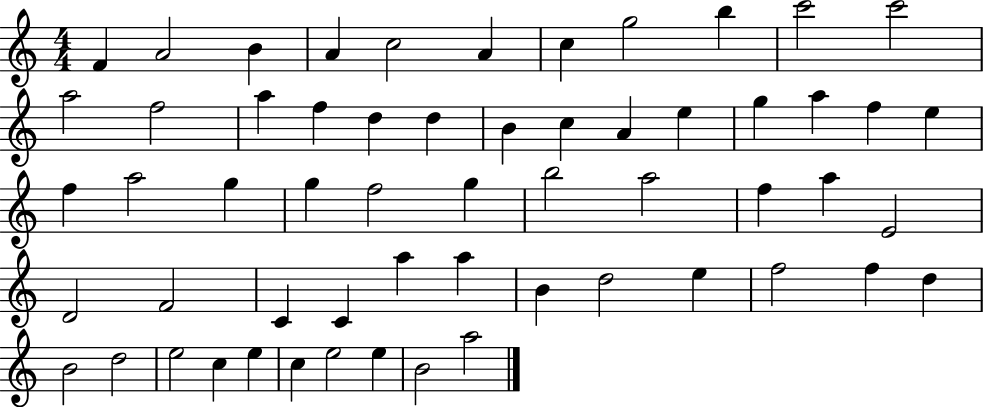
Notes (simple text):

F4/q A4/h B4/q A4/q C5/h A4/q C5/q G5/h B5/q C6/h C6/h A5/h F5/h A5/q F5/q D5/q D5/q B4/q C5/q A4/q E5/q G5/q A5/q F5/q E5/q F5/q A5/h G5/q G5/q F5/h G5/q B5/h A5/h F5/q A5/q E4/h D4/h F4/h C4/q C4/q A5/q A5/q B4/q D5/h E5/q F5/h F5/q D5/q B4/h D5/h E5/h C5/q E5/q C5/q E5/h E5/q B4/h A5/h